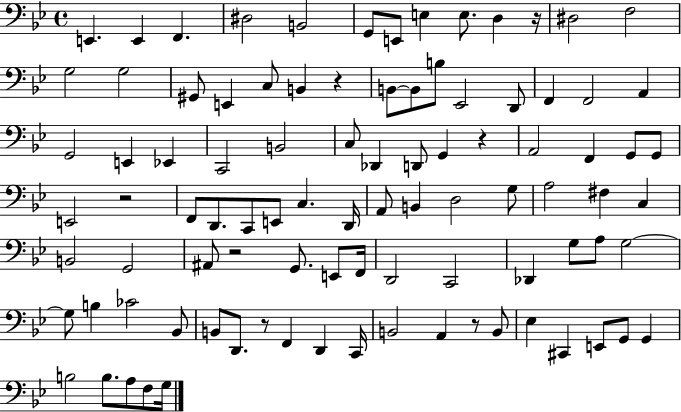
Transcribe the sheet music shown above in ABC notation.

X:1
T:
M:C
L:1/8
K:Bb clef=bass
=E,,3 =E,,2 F,,3 | ^D,4 =B,,4 | G,, =E,, =E,2 =E,3/2 D,2 z/2 | ^D,4 F,4 |
G,4 G,4 | ^G,, =E,,2 C, =B,,2 z2 | =B,,- =B,, =B, E,,4 D,, | F,,2 F,,4 A,,2 |
G,,4 =E,,2 _E,,2 | C,,4 =B,,4 | C, _D,,2 =D,, G,,2 z2 | A,,4 F,,2 G,, G,, |
=E,,4 z4 | F,, D,,3/2 C,, =E,, C,3 D,,/2 | A,, =B,,2 D,4 G, | A,4 ^F,2 C,2 |
=B,,4 G,,4 | ^A,, z4 G,,3/2 =E,, F,,/2 | D,,4 C,,4 | _D,,2 G, A, G,4- |
G, =B,2 _C4 _B,, | =B,, D,,3/2 z F,,2 D,,2 C,,/2 | =B,,4 A,,2 z =B,, | E,2 ^C,,2 =E,, G,, G,,2 |
=B,4 =B,3/2 A, F, G,/2 |]